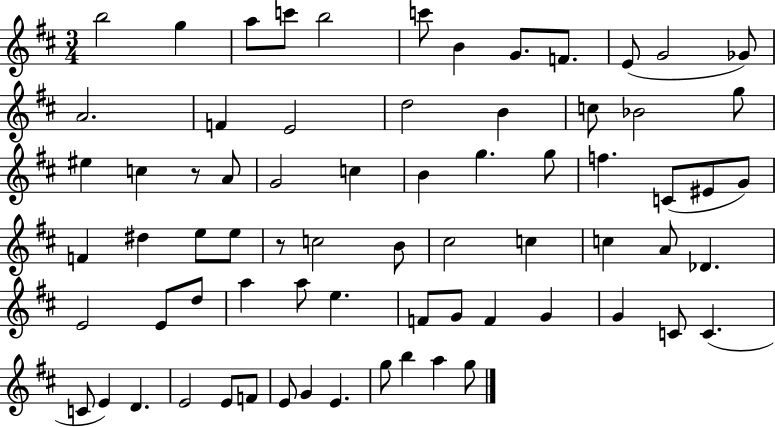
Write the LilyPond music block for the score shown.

{
  \clef treble
  \numericTimeSignature
  \time 3/4
  \key d \major
  b''2 g''4 | a''8 c'''8 b''2 | c'''8 b'4 g'8. f'8. | e'8( g'2 ges'8) | \break a'2. | f'4 e'2 | d''2 b'4 | c''8 bes'2 g''8 | \break eis''4 c''4 r8 a'8 | g'2 c''4 | b'4 g''4. g''8 | f''4. c'8( eis'8 g'8) | \break f'4 dis''4 e''8 e''8 | r8 c''2 b'8 | cis''2 c''4 | c''4 a'8 des'4. | \break e'2 e'8 d''8 | a''4 a''8 e''4. | f'8 g'8 f'4 g'4 | g'4 c'8 c'4.( | \break c'8 e'4) d'4. | e'2 e'8 f'8 | e'8 g'4 e'4. | g''8 b''4 a''4 g''8 | \break \bar "|."
}